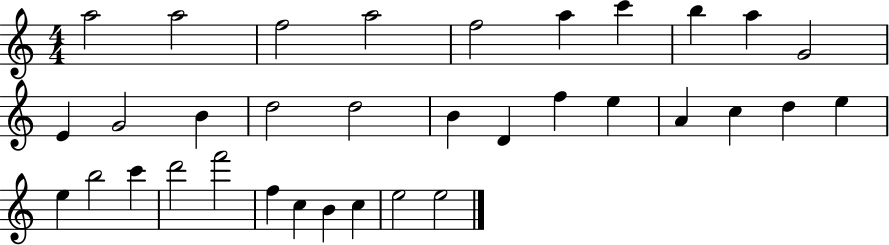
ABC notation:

X:1
T:
M:4/4
L:1/8
K:C
a4 a4 | f4 a4 | f4 a2 c'2 | b2 a2 G4 |
E2 G4 B2 | d4 d4 | B2 D2 f2 e2 | A2 c2 d2 e2 |
e2 b4 c'2 | d'4 f'4 | f2 c2 B2 c2 | e4 e4 |]